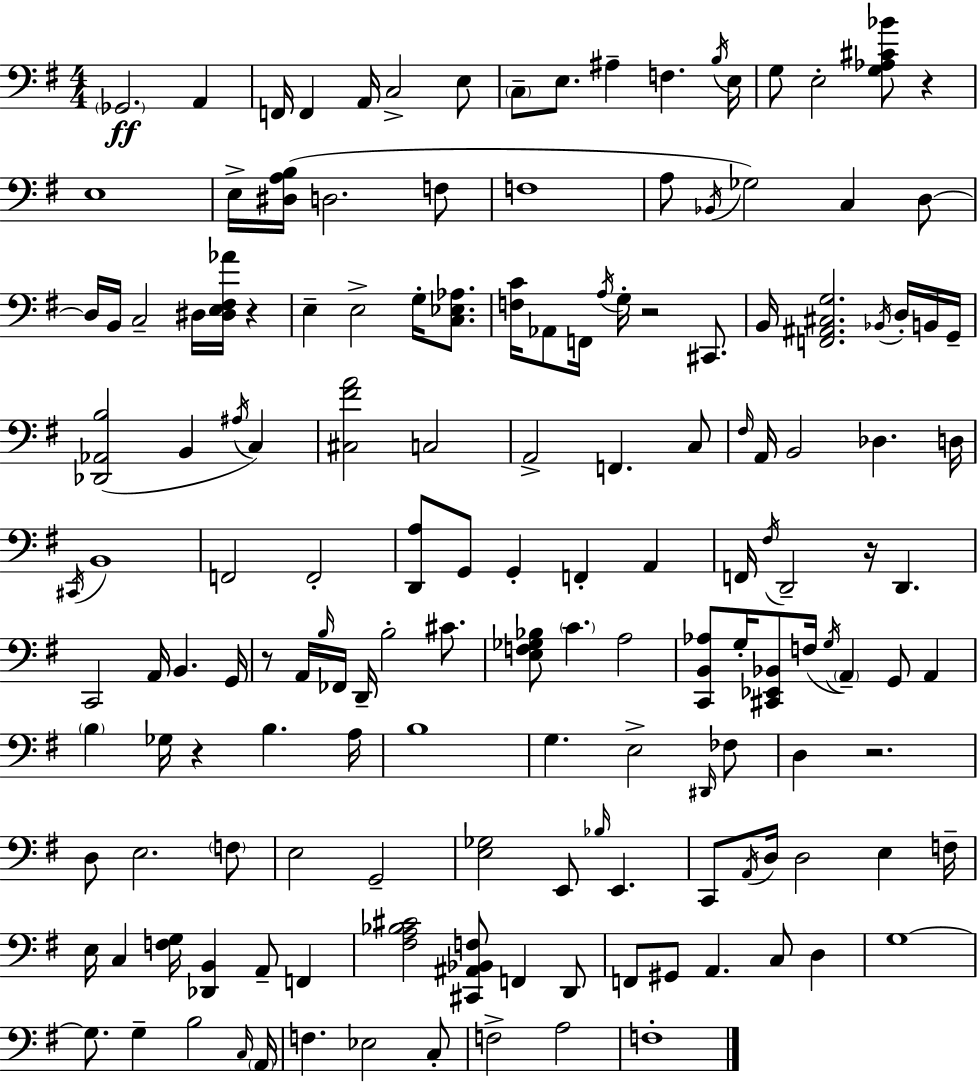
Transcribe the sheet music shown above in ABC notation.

X:1
T:
M:4/4
L:1/8
K:Em clef=bass
!ff!_G,,6 A,,2 | =F,,/2 =F,,2 A,,/2 !accent!C,4 E, | !tenuto!C, E,3/2 !tenuto!^A,2 =F,3 {/B,/2} E,/2 | G, .E,4 [G,_A,^C_B] z2 |
E,8 | !accent!E,/2 ([^D,A,B,]/2 =D,6 =F, | =F,8 | A, {/_B,,/2} _G,4) C,2 D,- |
D,/2 B,,/2 !tenuto!C,4 ^D,/2 [^D,E,F,_A]/2 z2 | !tenuto!E,2 !accent!E,4 .G,/2 [C,_E,_A,]3/2 | [=F,C]/2 _A,, =F,,/2 {/=A,/2} .G,/2 z4 ^C,,3/2 | B,,/2 [=F,,^A,,^C,G,]6 {/_B,,/2} .D,/2 =B,,/2 !tenuto!G,,/2 |
([_D,,_A,,B,]4 B,,2 {/^A,/2} C,2) | [^C,FA]4 =C,4 | !accent!A,,4 =F,,3 C, | {F,/2} A,,/2 B,,4 _D,3 =D,/2 |
{/^C,,/2} B,,8 | =F,,4 .=F,,4 | [D,,A,] G,, .G,,2 .=F,,2 A,,2 | =F,,/2 {/^F,/2} !tenuto!D,,4 z/2 D,,3 |
C,,4 A,,/2 B,,3 G,,/2 | z A,,/2 {B,/2} _F,,/2 !tenuto!D,,/2 .B,4 ^C3/2 | [E,=F,_G,_B,] C3 A,4 | [C,,B,,_A,] .G,/2 [^C,,_E,,_B,,] (=F,/2 {/G,/2} !tenuto!=A,,2) G,, =A,,2 |
B,2 _G,/2 z2 B,3 A,/2 | B,8 | G,3 !accent!E,4 {^D,,/2} _F, | D,2 z6 |
D, E,6 =F, | E,4 !tenuto!G,,4 | [E,_G,]4 E,, {_B,/2} E,,3 | C,, {/A,,/2} D,/2 D,4 E,2 !tenuto!=F,/2 |
E,/2 C,2 [=F,G,]/2 [_D,,B,,]2 !tenuto!A,, =F,,2 | [F,A,_B,^C]4 [^C,,^A,,_B,,=F,] =F,,2 D,, | =F,, ^G,, A,,3 C, D,2 | G,8- |
G,3/2 !tenuto!G,2 B,4 {C,/2} A,,/2 | =F,3 _E,4 .C, | !accent!=F,4 A,4 | .=F,8 |]